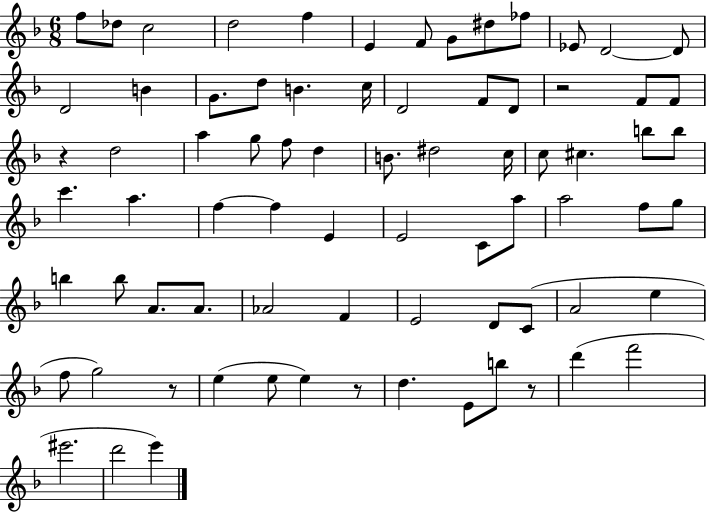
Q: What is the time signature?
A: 6/8